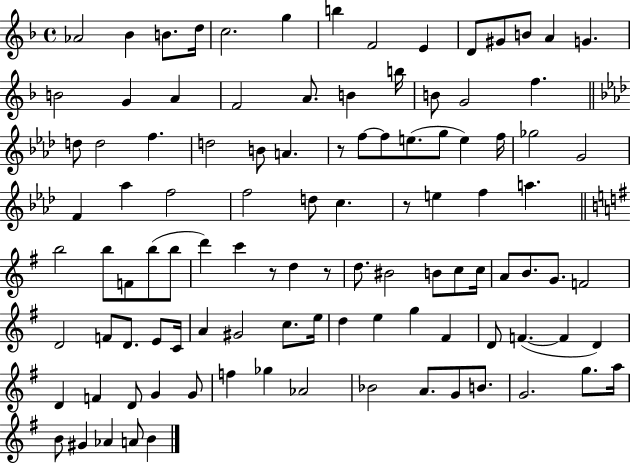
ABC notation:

X:1
T:
M:C
L:1/8
K:F
_A4 B2 =B3/2 d/2 | c6 g2 | =b2 F4 E2 | D ^G =B A2 =G3 |
=B4 G2 A2 | F4 A3/2 =B2 =b/2 | =B G4 f3 ||
K:Ab
=d =d4 f3 | =d4 =B =A3 | z f- f (=e3/2 g =e2) f/2 | _g4 =G4 |
F2 a2 f4 | f4 =d c3 | z =e2 f2 =a3 ||
K:G
b4 b =F (b b | d'2) c'2 z d2 z | d3/2 ^B4 =B c c/2 | A B3/2 G3/2 =F4 |
D4 =F D3/2 E C/2 | A2 ^G4 c3/2 e/2 | d2 e2 g2 F2 | D (=F3- =F2 D2) |
D2 =F2 D G2 G | =f2 _g2 _A4 | _B4 A3/2 G =B3/2 | G6 g3/2 a/2 |
B ^G2 _A2 =A B2 |]